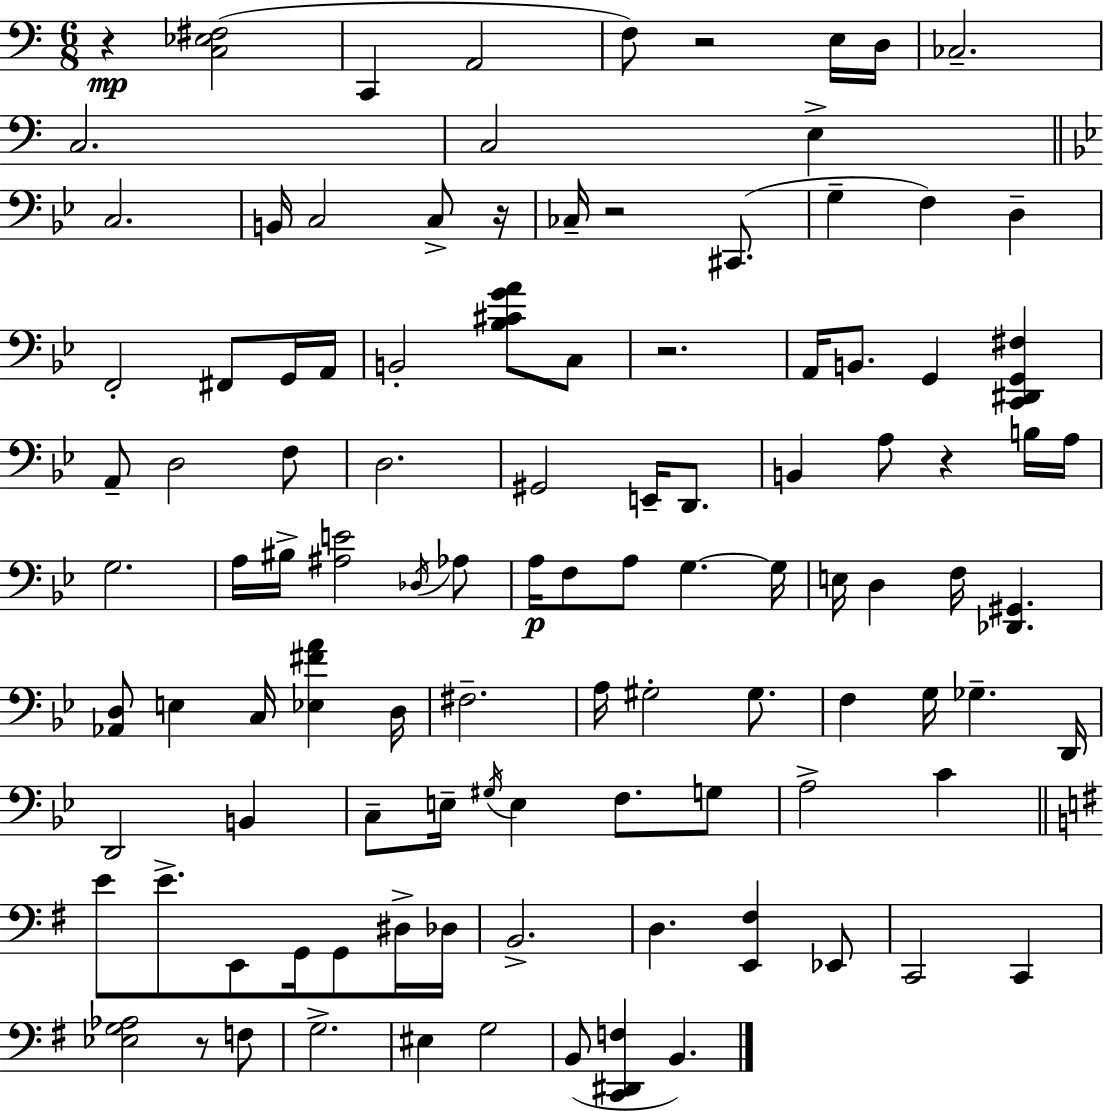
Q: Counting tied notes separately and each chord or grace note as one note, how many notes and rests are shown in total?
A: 107